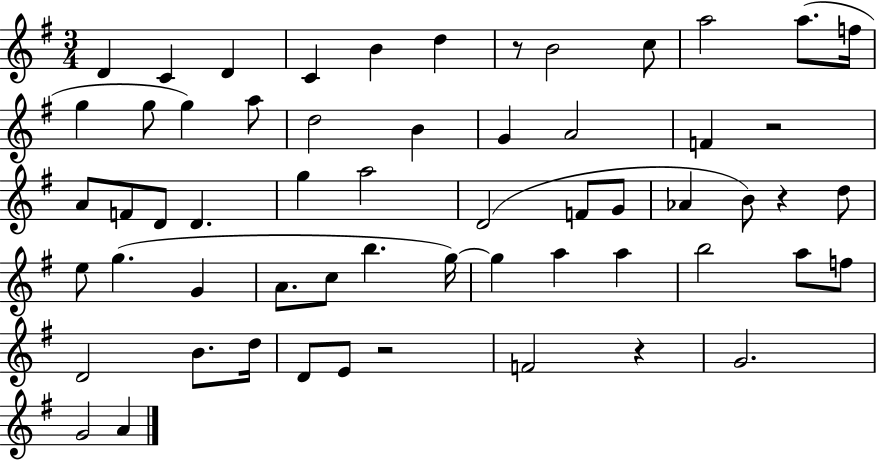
{
  \clef treble
  \numericTimeSignature
  \time 3/4
  \key g \major
  d'4 c'4 d'4 | c'4 b'4 d''4 | r8 b'2 c''8 | a''2 a''8.( f''16 | \break g''4 g''8 g''4) a''8 | d''2 b'4 | g'4 a'2 | f'4 r2 | \break a'8 f'8 d'8 d'4. | g''4 a''2 | d'2( f'8 g'8 | aes'4 b'8) r4 d''8 | \break e''8 g''4.( g'4 | a'8. c''8 b''4. g''16~) | g''4 a''4 a''4 | b''2 a''8 f''8 | \break d'2 b'8. d''16 | d'8 e'8 r2 | f'2 r4 | g'2. | \break g'2 a'4 | \bar "|."
}